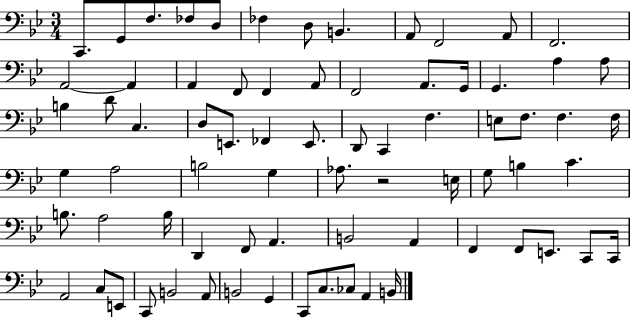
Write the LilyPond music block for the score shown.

{
  \clef bass
  \numericTimeSignature
  \time 3/4
  \key bes \major
  c,8. g,8 f8. fes8 d8 | fes4 d8 b,4. | a,8 f,2 a,8 | f,2. | \break a,2~ a,4 | a,4 f,8 f,4 a,8 | f,2 a,8. g,16 | g,4. a4 a8 | \break b4 d'8 c4. | d8 e,8. fes,4 e,8. | d,8 c,4 f4. | e8 f8. f4. f16 | \break g4 a2 | b2 g4 | aes8. r2 e16 | g8 b4 c'4. | \break b8. a2 b16 | d,4 f,8 a,4. | b,2 a,4 | f,4 f,8 e,8. c,8 c,16 | \break a,2 c8 e,8 | c,8 b,2 a,8 | b,2 g,4 | c,8 c8. ces8 a,4 b,16 | \break \bar "|."
}